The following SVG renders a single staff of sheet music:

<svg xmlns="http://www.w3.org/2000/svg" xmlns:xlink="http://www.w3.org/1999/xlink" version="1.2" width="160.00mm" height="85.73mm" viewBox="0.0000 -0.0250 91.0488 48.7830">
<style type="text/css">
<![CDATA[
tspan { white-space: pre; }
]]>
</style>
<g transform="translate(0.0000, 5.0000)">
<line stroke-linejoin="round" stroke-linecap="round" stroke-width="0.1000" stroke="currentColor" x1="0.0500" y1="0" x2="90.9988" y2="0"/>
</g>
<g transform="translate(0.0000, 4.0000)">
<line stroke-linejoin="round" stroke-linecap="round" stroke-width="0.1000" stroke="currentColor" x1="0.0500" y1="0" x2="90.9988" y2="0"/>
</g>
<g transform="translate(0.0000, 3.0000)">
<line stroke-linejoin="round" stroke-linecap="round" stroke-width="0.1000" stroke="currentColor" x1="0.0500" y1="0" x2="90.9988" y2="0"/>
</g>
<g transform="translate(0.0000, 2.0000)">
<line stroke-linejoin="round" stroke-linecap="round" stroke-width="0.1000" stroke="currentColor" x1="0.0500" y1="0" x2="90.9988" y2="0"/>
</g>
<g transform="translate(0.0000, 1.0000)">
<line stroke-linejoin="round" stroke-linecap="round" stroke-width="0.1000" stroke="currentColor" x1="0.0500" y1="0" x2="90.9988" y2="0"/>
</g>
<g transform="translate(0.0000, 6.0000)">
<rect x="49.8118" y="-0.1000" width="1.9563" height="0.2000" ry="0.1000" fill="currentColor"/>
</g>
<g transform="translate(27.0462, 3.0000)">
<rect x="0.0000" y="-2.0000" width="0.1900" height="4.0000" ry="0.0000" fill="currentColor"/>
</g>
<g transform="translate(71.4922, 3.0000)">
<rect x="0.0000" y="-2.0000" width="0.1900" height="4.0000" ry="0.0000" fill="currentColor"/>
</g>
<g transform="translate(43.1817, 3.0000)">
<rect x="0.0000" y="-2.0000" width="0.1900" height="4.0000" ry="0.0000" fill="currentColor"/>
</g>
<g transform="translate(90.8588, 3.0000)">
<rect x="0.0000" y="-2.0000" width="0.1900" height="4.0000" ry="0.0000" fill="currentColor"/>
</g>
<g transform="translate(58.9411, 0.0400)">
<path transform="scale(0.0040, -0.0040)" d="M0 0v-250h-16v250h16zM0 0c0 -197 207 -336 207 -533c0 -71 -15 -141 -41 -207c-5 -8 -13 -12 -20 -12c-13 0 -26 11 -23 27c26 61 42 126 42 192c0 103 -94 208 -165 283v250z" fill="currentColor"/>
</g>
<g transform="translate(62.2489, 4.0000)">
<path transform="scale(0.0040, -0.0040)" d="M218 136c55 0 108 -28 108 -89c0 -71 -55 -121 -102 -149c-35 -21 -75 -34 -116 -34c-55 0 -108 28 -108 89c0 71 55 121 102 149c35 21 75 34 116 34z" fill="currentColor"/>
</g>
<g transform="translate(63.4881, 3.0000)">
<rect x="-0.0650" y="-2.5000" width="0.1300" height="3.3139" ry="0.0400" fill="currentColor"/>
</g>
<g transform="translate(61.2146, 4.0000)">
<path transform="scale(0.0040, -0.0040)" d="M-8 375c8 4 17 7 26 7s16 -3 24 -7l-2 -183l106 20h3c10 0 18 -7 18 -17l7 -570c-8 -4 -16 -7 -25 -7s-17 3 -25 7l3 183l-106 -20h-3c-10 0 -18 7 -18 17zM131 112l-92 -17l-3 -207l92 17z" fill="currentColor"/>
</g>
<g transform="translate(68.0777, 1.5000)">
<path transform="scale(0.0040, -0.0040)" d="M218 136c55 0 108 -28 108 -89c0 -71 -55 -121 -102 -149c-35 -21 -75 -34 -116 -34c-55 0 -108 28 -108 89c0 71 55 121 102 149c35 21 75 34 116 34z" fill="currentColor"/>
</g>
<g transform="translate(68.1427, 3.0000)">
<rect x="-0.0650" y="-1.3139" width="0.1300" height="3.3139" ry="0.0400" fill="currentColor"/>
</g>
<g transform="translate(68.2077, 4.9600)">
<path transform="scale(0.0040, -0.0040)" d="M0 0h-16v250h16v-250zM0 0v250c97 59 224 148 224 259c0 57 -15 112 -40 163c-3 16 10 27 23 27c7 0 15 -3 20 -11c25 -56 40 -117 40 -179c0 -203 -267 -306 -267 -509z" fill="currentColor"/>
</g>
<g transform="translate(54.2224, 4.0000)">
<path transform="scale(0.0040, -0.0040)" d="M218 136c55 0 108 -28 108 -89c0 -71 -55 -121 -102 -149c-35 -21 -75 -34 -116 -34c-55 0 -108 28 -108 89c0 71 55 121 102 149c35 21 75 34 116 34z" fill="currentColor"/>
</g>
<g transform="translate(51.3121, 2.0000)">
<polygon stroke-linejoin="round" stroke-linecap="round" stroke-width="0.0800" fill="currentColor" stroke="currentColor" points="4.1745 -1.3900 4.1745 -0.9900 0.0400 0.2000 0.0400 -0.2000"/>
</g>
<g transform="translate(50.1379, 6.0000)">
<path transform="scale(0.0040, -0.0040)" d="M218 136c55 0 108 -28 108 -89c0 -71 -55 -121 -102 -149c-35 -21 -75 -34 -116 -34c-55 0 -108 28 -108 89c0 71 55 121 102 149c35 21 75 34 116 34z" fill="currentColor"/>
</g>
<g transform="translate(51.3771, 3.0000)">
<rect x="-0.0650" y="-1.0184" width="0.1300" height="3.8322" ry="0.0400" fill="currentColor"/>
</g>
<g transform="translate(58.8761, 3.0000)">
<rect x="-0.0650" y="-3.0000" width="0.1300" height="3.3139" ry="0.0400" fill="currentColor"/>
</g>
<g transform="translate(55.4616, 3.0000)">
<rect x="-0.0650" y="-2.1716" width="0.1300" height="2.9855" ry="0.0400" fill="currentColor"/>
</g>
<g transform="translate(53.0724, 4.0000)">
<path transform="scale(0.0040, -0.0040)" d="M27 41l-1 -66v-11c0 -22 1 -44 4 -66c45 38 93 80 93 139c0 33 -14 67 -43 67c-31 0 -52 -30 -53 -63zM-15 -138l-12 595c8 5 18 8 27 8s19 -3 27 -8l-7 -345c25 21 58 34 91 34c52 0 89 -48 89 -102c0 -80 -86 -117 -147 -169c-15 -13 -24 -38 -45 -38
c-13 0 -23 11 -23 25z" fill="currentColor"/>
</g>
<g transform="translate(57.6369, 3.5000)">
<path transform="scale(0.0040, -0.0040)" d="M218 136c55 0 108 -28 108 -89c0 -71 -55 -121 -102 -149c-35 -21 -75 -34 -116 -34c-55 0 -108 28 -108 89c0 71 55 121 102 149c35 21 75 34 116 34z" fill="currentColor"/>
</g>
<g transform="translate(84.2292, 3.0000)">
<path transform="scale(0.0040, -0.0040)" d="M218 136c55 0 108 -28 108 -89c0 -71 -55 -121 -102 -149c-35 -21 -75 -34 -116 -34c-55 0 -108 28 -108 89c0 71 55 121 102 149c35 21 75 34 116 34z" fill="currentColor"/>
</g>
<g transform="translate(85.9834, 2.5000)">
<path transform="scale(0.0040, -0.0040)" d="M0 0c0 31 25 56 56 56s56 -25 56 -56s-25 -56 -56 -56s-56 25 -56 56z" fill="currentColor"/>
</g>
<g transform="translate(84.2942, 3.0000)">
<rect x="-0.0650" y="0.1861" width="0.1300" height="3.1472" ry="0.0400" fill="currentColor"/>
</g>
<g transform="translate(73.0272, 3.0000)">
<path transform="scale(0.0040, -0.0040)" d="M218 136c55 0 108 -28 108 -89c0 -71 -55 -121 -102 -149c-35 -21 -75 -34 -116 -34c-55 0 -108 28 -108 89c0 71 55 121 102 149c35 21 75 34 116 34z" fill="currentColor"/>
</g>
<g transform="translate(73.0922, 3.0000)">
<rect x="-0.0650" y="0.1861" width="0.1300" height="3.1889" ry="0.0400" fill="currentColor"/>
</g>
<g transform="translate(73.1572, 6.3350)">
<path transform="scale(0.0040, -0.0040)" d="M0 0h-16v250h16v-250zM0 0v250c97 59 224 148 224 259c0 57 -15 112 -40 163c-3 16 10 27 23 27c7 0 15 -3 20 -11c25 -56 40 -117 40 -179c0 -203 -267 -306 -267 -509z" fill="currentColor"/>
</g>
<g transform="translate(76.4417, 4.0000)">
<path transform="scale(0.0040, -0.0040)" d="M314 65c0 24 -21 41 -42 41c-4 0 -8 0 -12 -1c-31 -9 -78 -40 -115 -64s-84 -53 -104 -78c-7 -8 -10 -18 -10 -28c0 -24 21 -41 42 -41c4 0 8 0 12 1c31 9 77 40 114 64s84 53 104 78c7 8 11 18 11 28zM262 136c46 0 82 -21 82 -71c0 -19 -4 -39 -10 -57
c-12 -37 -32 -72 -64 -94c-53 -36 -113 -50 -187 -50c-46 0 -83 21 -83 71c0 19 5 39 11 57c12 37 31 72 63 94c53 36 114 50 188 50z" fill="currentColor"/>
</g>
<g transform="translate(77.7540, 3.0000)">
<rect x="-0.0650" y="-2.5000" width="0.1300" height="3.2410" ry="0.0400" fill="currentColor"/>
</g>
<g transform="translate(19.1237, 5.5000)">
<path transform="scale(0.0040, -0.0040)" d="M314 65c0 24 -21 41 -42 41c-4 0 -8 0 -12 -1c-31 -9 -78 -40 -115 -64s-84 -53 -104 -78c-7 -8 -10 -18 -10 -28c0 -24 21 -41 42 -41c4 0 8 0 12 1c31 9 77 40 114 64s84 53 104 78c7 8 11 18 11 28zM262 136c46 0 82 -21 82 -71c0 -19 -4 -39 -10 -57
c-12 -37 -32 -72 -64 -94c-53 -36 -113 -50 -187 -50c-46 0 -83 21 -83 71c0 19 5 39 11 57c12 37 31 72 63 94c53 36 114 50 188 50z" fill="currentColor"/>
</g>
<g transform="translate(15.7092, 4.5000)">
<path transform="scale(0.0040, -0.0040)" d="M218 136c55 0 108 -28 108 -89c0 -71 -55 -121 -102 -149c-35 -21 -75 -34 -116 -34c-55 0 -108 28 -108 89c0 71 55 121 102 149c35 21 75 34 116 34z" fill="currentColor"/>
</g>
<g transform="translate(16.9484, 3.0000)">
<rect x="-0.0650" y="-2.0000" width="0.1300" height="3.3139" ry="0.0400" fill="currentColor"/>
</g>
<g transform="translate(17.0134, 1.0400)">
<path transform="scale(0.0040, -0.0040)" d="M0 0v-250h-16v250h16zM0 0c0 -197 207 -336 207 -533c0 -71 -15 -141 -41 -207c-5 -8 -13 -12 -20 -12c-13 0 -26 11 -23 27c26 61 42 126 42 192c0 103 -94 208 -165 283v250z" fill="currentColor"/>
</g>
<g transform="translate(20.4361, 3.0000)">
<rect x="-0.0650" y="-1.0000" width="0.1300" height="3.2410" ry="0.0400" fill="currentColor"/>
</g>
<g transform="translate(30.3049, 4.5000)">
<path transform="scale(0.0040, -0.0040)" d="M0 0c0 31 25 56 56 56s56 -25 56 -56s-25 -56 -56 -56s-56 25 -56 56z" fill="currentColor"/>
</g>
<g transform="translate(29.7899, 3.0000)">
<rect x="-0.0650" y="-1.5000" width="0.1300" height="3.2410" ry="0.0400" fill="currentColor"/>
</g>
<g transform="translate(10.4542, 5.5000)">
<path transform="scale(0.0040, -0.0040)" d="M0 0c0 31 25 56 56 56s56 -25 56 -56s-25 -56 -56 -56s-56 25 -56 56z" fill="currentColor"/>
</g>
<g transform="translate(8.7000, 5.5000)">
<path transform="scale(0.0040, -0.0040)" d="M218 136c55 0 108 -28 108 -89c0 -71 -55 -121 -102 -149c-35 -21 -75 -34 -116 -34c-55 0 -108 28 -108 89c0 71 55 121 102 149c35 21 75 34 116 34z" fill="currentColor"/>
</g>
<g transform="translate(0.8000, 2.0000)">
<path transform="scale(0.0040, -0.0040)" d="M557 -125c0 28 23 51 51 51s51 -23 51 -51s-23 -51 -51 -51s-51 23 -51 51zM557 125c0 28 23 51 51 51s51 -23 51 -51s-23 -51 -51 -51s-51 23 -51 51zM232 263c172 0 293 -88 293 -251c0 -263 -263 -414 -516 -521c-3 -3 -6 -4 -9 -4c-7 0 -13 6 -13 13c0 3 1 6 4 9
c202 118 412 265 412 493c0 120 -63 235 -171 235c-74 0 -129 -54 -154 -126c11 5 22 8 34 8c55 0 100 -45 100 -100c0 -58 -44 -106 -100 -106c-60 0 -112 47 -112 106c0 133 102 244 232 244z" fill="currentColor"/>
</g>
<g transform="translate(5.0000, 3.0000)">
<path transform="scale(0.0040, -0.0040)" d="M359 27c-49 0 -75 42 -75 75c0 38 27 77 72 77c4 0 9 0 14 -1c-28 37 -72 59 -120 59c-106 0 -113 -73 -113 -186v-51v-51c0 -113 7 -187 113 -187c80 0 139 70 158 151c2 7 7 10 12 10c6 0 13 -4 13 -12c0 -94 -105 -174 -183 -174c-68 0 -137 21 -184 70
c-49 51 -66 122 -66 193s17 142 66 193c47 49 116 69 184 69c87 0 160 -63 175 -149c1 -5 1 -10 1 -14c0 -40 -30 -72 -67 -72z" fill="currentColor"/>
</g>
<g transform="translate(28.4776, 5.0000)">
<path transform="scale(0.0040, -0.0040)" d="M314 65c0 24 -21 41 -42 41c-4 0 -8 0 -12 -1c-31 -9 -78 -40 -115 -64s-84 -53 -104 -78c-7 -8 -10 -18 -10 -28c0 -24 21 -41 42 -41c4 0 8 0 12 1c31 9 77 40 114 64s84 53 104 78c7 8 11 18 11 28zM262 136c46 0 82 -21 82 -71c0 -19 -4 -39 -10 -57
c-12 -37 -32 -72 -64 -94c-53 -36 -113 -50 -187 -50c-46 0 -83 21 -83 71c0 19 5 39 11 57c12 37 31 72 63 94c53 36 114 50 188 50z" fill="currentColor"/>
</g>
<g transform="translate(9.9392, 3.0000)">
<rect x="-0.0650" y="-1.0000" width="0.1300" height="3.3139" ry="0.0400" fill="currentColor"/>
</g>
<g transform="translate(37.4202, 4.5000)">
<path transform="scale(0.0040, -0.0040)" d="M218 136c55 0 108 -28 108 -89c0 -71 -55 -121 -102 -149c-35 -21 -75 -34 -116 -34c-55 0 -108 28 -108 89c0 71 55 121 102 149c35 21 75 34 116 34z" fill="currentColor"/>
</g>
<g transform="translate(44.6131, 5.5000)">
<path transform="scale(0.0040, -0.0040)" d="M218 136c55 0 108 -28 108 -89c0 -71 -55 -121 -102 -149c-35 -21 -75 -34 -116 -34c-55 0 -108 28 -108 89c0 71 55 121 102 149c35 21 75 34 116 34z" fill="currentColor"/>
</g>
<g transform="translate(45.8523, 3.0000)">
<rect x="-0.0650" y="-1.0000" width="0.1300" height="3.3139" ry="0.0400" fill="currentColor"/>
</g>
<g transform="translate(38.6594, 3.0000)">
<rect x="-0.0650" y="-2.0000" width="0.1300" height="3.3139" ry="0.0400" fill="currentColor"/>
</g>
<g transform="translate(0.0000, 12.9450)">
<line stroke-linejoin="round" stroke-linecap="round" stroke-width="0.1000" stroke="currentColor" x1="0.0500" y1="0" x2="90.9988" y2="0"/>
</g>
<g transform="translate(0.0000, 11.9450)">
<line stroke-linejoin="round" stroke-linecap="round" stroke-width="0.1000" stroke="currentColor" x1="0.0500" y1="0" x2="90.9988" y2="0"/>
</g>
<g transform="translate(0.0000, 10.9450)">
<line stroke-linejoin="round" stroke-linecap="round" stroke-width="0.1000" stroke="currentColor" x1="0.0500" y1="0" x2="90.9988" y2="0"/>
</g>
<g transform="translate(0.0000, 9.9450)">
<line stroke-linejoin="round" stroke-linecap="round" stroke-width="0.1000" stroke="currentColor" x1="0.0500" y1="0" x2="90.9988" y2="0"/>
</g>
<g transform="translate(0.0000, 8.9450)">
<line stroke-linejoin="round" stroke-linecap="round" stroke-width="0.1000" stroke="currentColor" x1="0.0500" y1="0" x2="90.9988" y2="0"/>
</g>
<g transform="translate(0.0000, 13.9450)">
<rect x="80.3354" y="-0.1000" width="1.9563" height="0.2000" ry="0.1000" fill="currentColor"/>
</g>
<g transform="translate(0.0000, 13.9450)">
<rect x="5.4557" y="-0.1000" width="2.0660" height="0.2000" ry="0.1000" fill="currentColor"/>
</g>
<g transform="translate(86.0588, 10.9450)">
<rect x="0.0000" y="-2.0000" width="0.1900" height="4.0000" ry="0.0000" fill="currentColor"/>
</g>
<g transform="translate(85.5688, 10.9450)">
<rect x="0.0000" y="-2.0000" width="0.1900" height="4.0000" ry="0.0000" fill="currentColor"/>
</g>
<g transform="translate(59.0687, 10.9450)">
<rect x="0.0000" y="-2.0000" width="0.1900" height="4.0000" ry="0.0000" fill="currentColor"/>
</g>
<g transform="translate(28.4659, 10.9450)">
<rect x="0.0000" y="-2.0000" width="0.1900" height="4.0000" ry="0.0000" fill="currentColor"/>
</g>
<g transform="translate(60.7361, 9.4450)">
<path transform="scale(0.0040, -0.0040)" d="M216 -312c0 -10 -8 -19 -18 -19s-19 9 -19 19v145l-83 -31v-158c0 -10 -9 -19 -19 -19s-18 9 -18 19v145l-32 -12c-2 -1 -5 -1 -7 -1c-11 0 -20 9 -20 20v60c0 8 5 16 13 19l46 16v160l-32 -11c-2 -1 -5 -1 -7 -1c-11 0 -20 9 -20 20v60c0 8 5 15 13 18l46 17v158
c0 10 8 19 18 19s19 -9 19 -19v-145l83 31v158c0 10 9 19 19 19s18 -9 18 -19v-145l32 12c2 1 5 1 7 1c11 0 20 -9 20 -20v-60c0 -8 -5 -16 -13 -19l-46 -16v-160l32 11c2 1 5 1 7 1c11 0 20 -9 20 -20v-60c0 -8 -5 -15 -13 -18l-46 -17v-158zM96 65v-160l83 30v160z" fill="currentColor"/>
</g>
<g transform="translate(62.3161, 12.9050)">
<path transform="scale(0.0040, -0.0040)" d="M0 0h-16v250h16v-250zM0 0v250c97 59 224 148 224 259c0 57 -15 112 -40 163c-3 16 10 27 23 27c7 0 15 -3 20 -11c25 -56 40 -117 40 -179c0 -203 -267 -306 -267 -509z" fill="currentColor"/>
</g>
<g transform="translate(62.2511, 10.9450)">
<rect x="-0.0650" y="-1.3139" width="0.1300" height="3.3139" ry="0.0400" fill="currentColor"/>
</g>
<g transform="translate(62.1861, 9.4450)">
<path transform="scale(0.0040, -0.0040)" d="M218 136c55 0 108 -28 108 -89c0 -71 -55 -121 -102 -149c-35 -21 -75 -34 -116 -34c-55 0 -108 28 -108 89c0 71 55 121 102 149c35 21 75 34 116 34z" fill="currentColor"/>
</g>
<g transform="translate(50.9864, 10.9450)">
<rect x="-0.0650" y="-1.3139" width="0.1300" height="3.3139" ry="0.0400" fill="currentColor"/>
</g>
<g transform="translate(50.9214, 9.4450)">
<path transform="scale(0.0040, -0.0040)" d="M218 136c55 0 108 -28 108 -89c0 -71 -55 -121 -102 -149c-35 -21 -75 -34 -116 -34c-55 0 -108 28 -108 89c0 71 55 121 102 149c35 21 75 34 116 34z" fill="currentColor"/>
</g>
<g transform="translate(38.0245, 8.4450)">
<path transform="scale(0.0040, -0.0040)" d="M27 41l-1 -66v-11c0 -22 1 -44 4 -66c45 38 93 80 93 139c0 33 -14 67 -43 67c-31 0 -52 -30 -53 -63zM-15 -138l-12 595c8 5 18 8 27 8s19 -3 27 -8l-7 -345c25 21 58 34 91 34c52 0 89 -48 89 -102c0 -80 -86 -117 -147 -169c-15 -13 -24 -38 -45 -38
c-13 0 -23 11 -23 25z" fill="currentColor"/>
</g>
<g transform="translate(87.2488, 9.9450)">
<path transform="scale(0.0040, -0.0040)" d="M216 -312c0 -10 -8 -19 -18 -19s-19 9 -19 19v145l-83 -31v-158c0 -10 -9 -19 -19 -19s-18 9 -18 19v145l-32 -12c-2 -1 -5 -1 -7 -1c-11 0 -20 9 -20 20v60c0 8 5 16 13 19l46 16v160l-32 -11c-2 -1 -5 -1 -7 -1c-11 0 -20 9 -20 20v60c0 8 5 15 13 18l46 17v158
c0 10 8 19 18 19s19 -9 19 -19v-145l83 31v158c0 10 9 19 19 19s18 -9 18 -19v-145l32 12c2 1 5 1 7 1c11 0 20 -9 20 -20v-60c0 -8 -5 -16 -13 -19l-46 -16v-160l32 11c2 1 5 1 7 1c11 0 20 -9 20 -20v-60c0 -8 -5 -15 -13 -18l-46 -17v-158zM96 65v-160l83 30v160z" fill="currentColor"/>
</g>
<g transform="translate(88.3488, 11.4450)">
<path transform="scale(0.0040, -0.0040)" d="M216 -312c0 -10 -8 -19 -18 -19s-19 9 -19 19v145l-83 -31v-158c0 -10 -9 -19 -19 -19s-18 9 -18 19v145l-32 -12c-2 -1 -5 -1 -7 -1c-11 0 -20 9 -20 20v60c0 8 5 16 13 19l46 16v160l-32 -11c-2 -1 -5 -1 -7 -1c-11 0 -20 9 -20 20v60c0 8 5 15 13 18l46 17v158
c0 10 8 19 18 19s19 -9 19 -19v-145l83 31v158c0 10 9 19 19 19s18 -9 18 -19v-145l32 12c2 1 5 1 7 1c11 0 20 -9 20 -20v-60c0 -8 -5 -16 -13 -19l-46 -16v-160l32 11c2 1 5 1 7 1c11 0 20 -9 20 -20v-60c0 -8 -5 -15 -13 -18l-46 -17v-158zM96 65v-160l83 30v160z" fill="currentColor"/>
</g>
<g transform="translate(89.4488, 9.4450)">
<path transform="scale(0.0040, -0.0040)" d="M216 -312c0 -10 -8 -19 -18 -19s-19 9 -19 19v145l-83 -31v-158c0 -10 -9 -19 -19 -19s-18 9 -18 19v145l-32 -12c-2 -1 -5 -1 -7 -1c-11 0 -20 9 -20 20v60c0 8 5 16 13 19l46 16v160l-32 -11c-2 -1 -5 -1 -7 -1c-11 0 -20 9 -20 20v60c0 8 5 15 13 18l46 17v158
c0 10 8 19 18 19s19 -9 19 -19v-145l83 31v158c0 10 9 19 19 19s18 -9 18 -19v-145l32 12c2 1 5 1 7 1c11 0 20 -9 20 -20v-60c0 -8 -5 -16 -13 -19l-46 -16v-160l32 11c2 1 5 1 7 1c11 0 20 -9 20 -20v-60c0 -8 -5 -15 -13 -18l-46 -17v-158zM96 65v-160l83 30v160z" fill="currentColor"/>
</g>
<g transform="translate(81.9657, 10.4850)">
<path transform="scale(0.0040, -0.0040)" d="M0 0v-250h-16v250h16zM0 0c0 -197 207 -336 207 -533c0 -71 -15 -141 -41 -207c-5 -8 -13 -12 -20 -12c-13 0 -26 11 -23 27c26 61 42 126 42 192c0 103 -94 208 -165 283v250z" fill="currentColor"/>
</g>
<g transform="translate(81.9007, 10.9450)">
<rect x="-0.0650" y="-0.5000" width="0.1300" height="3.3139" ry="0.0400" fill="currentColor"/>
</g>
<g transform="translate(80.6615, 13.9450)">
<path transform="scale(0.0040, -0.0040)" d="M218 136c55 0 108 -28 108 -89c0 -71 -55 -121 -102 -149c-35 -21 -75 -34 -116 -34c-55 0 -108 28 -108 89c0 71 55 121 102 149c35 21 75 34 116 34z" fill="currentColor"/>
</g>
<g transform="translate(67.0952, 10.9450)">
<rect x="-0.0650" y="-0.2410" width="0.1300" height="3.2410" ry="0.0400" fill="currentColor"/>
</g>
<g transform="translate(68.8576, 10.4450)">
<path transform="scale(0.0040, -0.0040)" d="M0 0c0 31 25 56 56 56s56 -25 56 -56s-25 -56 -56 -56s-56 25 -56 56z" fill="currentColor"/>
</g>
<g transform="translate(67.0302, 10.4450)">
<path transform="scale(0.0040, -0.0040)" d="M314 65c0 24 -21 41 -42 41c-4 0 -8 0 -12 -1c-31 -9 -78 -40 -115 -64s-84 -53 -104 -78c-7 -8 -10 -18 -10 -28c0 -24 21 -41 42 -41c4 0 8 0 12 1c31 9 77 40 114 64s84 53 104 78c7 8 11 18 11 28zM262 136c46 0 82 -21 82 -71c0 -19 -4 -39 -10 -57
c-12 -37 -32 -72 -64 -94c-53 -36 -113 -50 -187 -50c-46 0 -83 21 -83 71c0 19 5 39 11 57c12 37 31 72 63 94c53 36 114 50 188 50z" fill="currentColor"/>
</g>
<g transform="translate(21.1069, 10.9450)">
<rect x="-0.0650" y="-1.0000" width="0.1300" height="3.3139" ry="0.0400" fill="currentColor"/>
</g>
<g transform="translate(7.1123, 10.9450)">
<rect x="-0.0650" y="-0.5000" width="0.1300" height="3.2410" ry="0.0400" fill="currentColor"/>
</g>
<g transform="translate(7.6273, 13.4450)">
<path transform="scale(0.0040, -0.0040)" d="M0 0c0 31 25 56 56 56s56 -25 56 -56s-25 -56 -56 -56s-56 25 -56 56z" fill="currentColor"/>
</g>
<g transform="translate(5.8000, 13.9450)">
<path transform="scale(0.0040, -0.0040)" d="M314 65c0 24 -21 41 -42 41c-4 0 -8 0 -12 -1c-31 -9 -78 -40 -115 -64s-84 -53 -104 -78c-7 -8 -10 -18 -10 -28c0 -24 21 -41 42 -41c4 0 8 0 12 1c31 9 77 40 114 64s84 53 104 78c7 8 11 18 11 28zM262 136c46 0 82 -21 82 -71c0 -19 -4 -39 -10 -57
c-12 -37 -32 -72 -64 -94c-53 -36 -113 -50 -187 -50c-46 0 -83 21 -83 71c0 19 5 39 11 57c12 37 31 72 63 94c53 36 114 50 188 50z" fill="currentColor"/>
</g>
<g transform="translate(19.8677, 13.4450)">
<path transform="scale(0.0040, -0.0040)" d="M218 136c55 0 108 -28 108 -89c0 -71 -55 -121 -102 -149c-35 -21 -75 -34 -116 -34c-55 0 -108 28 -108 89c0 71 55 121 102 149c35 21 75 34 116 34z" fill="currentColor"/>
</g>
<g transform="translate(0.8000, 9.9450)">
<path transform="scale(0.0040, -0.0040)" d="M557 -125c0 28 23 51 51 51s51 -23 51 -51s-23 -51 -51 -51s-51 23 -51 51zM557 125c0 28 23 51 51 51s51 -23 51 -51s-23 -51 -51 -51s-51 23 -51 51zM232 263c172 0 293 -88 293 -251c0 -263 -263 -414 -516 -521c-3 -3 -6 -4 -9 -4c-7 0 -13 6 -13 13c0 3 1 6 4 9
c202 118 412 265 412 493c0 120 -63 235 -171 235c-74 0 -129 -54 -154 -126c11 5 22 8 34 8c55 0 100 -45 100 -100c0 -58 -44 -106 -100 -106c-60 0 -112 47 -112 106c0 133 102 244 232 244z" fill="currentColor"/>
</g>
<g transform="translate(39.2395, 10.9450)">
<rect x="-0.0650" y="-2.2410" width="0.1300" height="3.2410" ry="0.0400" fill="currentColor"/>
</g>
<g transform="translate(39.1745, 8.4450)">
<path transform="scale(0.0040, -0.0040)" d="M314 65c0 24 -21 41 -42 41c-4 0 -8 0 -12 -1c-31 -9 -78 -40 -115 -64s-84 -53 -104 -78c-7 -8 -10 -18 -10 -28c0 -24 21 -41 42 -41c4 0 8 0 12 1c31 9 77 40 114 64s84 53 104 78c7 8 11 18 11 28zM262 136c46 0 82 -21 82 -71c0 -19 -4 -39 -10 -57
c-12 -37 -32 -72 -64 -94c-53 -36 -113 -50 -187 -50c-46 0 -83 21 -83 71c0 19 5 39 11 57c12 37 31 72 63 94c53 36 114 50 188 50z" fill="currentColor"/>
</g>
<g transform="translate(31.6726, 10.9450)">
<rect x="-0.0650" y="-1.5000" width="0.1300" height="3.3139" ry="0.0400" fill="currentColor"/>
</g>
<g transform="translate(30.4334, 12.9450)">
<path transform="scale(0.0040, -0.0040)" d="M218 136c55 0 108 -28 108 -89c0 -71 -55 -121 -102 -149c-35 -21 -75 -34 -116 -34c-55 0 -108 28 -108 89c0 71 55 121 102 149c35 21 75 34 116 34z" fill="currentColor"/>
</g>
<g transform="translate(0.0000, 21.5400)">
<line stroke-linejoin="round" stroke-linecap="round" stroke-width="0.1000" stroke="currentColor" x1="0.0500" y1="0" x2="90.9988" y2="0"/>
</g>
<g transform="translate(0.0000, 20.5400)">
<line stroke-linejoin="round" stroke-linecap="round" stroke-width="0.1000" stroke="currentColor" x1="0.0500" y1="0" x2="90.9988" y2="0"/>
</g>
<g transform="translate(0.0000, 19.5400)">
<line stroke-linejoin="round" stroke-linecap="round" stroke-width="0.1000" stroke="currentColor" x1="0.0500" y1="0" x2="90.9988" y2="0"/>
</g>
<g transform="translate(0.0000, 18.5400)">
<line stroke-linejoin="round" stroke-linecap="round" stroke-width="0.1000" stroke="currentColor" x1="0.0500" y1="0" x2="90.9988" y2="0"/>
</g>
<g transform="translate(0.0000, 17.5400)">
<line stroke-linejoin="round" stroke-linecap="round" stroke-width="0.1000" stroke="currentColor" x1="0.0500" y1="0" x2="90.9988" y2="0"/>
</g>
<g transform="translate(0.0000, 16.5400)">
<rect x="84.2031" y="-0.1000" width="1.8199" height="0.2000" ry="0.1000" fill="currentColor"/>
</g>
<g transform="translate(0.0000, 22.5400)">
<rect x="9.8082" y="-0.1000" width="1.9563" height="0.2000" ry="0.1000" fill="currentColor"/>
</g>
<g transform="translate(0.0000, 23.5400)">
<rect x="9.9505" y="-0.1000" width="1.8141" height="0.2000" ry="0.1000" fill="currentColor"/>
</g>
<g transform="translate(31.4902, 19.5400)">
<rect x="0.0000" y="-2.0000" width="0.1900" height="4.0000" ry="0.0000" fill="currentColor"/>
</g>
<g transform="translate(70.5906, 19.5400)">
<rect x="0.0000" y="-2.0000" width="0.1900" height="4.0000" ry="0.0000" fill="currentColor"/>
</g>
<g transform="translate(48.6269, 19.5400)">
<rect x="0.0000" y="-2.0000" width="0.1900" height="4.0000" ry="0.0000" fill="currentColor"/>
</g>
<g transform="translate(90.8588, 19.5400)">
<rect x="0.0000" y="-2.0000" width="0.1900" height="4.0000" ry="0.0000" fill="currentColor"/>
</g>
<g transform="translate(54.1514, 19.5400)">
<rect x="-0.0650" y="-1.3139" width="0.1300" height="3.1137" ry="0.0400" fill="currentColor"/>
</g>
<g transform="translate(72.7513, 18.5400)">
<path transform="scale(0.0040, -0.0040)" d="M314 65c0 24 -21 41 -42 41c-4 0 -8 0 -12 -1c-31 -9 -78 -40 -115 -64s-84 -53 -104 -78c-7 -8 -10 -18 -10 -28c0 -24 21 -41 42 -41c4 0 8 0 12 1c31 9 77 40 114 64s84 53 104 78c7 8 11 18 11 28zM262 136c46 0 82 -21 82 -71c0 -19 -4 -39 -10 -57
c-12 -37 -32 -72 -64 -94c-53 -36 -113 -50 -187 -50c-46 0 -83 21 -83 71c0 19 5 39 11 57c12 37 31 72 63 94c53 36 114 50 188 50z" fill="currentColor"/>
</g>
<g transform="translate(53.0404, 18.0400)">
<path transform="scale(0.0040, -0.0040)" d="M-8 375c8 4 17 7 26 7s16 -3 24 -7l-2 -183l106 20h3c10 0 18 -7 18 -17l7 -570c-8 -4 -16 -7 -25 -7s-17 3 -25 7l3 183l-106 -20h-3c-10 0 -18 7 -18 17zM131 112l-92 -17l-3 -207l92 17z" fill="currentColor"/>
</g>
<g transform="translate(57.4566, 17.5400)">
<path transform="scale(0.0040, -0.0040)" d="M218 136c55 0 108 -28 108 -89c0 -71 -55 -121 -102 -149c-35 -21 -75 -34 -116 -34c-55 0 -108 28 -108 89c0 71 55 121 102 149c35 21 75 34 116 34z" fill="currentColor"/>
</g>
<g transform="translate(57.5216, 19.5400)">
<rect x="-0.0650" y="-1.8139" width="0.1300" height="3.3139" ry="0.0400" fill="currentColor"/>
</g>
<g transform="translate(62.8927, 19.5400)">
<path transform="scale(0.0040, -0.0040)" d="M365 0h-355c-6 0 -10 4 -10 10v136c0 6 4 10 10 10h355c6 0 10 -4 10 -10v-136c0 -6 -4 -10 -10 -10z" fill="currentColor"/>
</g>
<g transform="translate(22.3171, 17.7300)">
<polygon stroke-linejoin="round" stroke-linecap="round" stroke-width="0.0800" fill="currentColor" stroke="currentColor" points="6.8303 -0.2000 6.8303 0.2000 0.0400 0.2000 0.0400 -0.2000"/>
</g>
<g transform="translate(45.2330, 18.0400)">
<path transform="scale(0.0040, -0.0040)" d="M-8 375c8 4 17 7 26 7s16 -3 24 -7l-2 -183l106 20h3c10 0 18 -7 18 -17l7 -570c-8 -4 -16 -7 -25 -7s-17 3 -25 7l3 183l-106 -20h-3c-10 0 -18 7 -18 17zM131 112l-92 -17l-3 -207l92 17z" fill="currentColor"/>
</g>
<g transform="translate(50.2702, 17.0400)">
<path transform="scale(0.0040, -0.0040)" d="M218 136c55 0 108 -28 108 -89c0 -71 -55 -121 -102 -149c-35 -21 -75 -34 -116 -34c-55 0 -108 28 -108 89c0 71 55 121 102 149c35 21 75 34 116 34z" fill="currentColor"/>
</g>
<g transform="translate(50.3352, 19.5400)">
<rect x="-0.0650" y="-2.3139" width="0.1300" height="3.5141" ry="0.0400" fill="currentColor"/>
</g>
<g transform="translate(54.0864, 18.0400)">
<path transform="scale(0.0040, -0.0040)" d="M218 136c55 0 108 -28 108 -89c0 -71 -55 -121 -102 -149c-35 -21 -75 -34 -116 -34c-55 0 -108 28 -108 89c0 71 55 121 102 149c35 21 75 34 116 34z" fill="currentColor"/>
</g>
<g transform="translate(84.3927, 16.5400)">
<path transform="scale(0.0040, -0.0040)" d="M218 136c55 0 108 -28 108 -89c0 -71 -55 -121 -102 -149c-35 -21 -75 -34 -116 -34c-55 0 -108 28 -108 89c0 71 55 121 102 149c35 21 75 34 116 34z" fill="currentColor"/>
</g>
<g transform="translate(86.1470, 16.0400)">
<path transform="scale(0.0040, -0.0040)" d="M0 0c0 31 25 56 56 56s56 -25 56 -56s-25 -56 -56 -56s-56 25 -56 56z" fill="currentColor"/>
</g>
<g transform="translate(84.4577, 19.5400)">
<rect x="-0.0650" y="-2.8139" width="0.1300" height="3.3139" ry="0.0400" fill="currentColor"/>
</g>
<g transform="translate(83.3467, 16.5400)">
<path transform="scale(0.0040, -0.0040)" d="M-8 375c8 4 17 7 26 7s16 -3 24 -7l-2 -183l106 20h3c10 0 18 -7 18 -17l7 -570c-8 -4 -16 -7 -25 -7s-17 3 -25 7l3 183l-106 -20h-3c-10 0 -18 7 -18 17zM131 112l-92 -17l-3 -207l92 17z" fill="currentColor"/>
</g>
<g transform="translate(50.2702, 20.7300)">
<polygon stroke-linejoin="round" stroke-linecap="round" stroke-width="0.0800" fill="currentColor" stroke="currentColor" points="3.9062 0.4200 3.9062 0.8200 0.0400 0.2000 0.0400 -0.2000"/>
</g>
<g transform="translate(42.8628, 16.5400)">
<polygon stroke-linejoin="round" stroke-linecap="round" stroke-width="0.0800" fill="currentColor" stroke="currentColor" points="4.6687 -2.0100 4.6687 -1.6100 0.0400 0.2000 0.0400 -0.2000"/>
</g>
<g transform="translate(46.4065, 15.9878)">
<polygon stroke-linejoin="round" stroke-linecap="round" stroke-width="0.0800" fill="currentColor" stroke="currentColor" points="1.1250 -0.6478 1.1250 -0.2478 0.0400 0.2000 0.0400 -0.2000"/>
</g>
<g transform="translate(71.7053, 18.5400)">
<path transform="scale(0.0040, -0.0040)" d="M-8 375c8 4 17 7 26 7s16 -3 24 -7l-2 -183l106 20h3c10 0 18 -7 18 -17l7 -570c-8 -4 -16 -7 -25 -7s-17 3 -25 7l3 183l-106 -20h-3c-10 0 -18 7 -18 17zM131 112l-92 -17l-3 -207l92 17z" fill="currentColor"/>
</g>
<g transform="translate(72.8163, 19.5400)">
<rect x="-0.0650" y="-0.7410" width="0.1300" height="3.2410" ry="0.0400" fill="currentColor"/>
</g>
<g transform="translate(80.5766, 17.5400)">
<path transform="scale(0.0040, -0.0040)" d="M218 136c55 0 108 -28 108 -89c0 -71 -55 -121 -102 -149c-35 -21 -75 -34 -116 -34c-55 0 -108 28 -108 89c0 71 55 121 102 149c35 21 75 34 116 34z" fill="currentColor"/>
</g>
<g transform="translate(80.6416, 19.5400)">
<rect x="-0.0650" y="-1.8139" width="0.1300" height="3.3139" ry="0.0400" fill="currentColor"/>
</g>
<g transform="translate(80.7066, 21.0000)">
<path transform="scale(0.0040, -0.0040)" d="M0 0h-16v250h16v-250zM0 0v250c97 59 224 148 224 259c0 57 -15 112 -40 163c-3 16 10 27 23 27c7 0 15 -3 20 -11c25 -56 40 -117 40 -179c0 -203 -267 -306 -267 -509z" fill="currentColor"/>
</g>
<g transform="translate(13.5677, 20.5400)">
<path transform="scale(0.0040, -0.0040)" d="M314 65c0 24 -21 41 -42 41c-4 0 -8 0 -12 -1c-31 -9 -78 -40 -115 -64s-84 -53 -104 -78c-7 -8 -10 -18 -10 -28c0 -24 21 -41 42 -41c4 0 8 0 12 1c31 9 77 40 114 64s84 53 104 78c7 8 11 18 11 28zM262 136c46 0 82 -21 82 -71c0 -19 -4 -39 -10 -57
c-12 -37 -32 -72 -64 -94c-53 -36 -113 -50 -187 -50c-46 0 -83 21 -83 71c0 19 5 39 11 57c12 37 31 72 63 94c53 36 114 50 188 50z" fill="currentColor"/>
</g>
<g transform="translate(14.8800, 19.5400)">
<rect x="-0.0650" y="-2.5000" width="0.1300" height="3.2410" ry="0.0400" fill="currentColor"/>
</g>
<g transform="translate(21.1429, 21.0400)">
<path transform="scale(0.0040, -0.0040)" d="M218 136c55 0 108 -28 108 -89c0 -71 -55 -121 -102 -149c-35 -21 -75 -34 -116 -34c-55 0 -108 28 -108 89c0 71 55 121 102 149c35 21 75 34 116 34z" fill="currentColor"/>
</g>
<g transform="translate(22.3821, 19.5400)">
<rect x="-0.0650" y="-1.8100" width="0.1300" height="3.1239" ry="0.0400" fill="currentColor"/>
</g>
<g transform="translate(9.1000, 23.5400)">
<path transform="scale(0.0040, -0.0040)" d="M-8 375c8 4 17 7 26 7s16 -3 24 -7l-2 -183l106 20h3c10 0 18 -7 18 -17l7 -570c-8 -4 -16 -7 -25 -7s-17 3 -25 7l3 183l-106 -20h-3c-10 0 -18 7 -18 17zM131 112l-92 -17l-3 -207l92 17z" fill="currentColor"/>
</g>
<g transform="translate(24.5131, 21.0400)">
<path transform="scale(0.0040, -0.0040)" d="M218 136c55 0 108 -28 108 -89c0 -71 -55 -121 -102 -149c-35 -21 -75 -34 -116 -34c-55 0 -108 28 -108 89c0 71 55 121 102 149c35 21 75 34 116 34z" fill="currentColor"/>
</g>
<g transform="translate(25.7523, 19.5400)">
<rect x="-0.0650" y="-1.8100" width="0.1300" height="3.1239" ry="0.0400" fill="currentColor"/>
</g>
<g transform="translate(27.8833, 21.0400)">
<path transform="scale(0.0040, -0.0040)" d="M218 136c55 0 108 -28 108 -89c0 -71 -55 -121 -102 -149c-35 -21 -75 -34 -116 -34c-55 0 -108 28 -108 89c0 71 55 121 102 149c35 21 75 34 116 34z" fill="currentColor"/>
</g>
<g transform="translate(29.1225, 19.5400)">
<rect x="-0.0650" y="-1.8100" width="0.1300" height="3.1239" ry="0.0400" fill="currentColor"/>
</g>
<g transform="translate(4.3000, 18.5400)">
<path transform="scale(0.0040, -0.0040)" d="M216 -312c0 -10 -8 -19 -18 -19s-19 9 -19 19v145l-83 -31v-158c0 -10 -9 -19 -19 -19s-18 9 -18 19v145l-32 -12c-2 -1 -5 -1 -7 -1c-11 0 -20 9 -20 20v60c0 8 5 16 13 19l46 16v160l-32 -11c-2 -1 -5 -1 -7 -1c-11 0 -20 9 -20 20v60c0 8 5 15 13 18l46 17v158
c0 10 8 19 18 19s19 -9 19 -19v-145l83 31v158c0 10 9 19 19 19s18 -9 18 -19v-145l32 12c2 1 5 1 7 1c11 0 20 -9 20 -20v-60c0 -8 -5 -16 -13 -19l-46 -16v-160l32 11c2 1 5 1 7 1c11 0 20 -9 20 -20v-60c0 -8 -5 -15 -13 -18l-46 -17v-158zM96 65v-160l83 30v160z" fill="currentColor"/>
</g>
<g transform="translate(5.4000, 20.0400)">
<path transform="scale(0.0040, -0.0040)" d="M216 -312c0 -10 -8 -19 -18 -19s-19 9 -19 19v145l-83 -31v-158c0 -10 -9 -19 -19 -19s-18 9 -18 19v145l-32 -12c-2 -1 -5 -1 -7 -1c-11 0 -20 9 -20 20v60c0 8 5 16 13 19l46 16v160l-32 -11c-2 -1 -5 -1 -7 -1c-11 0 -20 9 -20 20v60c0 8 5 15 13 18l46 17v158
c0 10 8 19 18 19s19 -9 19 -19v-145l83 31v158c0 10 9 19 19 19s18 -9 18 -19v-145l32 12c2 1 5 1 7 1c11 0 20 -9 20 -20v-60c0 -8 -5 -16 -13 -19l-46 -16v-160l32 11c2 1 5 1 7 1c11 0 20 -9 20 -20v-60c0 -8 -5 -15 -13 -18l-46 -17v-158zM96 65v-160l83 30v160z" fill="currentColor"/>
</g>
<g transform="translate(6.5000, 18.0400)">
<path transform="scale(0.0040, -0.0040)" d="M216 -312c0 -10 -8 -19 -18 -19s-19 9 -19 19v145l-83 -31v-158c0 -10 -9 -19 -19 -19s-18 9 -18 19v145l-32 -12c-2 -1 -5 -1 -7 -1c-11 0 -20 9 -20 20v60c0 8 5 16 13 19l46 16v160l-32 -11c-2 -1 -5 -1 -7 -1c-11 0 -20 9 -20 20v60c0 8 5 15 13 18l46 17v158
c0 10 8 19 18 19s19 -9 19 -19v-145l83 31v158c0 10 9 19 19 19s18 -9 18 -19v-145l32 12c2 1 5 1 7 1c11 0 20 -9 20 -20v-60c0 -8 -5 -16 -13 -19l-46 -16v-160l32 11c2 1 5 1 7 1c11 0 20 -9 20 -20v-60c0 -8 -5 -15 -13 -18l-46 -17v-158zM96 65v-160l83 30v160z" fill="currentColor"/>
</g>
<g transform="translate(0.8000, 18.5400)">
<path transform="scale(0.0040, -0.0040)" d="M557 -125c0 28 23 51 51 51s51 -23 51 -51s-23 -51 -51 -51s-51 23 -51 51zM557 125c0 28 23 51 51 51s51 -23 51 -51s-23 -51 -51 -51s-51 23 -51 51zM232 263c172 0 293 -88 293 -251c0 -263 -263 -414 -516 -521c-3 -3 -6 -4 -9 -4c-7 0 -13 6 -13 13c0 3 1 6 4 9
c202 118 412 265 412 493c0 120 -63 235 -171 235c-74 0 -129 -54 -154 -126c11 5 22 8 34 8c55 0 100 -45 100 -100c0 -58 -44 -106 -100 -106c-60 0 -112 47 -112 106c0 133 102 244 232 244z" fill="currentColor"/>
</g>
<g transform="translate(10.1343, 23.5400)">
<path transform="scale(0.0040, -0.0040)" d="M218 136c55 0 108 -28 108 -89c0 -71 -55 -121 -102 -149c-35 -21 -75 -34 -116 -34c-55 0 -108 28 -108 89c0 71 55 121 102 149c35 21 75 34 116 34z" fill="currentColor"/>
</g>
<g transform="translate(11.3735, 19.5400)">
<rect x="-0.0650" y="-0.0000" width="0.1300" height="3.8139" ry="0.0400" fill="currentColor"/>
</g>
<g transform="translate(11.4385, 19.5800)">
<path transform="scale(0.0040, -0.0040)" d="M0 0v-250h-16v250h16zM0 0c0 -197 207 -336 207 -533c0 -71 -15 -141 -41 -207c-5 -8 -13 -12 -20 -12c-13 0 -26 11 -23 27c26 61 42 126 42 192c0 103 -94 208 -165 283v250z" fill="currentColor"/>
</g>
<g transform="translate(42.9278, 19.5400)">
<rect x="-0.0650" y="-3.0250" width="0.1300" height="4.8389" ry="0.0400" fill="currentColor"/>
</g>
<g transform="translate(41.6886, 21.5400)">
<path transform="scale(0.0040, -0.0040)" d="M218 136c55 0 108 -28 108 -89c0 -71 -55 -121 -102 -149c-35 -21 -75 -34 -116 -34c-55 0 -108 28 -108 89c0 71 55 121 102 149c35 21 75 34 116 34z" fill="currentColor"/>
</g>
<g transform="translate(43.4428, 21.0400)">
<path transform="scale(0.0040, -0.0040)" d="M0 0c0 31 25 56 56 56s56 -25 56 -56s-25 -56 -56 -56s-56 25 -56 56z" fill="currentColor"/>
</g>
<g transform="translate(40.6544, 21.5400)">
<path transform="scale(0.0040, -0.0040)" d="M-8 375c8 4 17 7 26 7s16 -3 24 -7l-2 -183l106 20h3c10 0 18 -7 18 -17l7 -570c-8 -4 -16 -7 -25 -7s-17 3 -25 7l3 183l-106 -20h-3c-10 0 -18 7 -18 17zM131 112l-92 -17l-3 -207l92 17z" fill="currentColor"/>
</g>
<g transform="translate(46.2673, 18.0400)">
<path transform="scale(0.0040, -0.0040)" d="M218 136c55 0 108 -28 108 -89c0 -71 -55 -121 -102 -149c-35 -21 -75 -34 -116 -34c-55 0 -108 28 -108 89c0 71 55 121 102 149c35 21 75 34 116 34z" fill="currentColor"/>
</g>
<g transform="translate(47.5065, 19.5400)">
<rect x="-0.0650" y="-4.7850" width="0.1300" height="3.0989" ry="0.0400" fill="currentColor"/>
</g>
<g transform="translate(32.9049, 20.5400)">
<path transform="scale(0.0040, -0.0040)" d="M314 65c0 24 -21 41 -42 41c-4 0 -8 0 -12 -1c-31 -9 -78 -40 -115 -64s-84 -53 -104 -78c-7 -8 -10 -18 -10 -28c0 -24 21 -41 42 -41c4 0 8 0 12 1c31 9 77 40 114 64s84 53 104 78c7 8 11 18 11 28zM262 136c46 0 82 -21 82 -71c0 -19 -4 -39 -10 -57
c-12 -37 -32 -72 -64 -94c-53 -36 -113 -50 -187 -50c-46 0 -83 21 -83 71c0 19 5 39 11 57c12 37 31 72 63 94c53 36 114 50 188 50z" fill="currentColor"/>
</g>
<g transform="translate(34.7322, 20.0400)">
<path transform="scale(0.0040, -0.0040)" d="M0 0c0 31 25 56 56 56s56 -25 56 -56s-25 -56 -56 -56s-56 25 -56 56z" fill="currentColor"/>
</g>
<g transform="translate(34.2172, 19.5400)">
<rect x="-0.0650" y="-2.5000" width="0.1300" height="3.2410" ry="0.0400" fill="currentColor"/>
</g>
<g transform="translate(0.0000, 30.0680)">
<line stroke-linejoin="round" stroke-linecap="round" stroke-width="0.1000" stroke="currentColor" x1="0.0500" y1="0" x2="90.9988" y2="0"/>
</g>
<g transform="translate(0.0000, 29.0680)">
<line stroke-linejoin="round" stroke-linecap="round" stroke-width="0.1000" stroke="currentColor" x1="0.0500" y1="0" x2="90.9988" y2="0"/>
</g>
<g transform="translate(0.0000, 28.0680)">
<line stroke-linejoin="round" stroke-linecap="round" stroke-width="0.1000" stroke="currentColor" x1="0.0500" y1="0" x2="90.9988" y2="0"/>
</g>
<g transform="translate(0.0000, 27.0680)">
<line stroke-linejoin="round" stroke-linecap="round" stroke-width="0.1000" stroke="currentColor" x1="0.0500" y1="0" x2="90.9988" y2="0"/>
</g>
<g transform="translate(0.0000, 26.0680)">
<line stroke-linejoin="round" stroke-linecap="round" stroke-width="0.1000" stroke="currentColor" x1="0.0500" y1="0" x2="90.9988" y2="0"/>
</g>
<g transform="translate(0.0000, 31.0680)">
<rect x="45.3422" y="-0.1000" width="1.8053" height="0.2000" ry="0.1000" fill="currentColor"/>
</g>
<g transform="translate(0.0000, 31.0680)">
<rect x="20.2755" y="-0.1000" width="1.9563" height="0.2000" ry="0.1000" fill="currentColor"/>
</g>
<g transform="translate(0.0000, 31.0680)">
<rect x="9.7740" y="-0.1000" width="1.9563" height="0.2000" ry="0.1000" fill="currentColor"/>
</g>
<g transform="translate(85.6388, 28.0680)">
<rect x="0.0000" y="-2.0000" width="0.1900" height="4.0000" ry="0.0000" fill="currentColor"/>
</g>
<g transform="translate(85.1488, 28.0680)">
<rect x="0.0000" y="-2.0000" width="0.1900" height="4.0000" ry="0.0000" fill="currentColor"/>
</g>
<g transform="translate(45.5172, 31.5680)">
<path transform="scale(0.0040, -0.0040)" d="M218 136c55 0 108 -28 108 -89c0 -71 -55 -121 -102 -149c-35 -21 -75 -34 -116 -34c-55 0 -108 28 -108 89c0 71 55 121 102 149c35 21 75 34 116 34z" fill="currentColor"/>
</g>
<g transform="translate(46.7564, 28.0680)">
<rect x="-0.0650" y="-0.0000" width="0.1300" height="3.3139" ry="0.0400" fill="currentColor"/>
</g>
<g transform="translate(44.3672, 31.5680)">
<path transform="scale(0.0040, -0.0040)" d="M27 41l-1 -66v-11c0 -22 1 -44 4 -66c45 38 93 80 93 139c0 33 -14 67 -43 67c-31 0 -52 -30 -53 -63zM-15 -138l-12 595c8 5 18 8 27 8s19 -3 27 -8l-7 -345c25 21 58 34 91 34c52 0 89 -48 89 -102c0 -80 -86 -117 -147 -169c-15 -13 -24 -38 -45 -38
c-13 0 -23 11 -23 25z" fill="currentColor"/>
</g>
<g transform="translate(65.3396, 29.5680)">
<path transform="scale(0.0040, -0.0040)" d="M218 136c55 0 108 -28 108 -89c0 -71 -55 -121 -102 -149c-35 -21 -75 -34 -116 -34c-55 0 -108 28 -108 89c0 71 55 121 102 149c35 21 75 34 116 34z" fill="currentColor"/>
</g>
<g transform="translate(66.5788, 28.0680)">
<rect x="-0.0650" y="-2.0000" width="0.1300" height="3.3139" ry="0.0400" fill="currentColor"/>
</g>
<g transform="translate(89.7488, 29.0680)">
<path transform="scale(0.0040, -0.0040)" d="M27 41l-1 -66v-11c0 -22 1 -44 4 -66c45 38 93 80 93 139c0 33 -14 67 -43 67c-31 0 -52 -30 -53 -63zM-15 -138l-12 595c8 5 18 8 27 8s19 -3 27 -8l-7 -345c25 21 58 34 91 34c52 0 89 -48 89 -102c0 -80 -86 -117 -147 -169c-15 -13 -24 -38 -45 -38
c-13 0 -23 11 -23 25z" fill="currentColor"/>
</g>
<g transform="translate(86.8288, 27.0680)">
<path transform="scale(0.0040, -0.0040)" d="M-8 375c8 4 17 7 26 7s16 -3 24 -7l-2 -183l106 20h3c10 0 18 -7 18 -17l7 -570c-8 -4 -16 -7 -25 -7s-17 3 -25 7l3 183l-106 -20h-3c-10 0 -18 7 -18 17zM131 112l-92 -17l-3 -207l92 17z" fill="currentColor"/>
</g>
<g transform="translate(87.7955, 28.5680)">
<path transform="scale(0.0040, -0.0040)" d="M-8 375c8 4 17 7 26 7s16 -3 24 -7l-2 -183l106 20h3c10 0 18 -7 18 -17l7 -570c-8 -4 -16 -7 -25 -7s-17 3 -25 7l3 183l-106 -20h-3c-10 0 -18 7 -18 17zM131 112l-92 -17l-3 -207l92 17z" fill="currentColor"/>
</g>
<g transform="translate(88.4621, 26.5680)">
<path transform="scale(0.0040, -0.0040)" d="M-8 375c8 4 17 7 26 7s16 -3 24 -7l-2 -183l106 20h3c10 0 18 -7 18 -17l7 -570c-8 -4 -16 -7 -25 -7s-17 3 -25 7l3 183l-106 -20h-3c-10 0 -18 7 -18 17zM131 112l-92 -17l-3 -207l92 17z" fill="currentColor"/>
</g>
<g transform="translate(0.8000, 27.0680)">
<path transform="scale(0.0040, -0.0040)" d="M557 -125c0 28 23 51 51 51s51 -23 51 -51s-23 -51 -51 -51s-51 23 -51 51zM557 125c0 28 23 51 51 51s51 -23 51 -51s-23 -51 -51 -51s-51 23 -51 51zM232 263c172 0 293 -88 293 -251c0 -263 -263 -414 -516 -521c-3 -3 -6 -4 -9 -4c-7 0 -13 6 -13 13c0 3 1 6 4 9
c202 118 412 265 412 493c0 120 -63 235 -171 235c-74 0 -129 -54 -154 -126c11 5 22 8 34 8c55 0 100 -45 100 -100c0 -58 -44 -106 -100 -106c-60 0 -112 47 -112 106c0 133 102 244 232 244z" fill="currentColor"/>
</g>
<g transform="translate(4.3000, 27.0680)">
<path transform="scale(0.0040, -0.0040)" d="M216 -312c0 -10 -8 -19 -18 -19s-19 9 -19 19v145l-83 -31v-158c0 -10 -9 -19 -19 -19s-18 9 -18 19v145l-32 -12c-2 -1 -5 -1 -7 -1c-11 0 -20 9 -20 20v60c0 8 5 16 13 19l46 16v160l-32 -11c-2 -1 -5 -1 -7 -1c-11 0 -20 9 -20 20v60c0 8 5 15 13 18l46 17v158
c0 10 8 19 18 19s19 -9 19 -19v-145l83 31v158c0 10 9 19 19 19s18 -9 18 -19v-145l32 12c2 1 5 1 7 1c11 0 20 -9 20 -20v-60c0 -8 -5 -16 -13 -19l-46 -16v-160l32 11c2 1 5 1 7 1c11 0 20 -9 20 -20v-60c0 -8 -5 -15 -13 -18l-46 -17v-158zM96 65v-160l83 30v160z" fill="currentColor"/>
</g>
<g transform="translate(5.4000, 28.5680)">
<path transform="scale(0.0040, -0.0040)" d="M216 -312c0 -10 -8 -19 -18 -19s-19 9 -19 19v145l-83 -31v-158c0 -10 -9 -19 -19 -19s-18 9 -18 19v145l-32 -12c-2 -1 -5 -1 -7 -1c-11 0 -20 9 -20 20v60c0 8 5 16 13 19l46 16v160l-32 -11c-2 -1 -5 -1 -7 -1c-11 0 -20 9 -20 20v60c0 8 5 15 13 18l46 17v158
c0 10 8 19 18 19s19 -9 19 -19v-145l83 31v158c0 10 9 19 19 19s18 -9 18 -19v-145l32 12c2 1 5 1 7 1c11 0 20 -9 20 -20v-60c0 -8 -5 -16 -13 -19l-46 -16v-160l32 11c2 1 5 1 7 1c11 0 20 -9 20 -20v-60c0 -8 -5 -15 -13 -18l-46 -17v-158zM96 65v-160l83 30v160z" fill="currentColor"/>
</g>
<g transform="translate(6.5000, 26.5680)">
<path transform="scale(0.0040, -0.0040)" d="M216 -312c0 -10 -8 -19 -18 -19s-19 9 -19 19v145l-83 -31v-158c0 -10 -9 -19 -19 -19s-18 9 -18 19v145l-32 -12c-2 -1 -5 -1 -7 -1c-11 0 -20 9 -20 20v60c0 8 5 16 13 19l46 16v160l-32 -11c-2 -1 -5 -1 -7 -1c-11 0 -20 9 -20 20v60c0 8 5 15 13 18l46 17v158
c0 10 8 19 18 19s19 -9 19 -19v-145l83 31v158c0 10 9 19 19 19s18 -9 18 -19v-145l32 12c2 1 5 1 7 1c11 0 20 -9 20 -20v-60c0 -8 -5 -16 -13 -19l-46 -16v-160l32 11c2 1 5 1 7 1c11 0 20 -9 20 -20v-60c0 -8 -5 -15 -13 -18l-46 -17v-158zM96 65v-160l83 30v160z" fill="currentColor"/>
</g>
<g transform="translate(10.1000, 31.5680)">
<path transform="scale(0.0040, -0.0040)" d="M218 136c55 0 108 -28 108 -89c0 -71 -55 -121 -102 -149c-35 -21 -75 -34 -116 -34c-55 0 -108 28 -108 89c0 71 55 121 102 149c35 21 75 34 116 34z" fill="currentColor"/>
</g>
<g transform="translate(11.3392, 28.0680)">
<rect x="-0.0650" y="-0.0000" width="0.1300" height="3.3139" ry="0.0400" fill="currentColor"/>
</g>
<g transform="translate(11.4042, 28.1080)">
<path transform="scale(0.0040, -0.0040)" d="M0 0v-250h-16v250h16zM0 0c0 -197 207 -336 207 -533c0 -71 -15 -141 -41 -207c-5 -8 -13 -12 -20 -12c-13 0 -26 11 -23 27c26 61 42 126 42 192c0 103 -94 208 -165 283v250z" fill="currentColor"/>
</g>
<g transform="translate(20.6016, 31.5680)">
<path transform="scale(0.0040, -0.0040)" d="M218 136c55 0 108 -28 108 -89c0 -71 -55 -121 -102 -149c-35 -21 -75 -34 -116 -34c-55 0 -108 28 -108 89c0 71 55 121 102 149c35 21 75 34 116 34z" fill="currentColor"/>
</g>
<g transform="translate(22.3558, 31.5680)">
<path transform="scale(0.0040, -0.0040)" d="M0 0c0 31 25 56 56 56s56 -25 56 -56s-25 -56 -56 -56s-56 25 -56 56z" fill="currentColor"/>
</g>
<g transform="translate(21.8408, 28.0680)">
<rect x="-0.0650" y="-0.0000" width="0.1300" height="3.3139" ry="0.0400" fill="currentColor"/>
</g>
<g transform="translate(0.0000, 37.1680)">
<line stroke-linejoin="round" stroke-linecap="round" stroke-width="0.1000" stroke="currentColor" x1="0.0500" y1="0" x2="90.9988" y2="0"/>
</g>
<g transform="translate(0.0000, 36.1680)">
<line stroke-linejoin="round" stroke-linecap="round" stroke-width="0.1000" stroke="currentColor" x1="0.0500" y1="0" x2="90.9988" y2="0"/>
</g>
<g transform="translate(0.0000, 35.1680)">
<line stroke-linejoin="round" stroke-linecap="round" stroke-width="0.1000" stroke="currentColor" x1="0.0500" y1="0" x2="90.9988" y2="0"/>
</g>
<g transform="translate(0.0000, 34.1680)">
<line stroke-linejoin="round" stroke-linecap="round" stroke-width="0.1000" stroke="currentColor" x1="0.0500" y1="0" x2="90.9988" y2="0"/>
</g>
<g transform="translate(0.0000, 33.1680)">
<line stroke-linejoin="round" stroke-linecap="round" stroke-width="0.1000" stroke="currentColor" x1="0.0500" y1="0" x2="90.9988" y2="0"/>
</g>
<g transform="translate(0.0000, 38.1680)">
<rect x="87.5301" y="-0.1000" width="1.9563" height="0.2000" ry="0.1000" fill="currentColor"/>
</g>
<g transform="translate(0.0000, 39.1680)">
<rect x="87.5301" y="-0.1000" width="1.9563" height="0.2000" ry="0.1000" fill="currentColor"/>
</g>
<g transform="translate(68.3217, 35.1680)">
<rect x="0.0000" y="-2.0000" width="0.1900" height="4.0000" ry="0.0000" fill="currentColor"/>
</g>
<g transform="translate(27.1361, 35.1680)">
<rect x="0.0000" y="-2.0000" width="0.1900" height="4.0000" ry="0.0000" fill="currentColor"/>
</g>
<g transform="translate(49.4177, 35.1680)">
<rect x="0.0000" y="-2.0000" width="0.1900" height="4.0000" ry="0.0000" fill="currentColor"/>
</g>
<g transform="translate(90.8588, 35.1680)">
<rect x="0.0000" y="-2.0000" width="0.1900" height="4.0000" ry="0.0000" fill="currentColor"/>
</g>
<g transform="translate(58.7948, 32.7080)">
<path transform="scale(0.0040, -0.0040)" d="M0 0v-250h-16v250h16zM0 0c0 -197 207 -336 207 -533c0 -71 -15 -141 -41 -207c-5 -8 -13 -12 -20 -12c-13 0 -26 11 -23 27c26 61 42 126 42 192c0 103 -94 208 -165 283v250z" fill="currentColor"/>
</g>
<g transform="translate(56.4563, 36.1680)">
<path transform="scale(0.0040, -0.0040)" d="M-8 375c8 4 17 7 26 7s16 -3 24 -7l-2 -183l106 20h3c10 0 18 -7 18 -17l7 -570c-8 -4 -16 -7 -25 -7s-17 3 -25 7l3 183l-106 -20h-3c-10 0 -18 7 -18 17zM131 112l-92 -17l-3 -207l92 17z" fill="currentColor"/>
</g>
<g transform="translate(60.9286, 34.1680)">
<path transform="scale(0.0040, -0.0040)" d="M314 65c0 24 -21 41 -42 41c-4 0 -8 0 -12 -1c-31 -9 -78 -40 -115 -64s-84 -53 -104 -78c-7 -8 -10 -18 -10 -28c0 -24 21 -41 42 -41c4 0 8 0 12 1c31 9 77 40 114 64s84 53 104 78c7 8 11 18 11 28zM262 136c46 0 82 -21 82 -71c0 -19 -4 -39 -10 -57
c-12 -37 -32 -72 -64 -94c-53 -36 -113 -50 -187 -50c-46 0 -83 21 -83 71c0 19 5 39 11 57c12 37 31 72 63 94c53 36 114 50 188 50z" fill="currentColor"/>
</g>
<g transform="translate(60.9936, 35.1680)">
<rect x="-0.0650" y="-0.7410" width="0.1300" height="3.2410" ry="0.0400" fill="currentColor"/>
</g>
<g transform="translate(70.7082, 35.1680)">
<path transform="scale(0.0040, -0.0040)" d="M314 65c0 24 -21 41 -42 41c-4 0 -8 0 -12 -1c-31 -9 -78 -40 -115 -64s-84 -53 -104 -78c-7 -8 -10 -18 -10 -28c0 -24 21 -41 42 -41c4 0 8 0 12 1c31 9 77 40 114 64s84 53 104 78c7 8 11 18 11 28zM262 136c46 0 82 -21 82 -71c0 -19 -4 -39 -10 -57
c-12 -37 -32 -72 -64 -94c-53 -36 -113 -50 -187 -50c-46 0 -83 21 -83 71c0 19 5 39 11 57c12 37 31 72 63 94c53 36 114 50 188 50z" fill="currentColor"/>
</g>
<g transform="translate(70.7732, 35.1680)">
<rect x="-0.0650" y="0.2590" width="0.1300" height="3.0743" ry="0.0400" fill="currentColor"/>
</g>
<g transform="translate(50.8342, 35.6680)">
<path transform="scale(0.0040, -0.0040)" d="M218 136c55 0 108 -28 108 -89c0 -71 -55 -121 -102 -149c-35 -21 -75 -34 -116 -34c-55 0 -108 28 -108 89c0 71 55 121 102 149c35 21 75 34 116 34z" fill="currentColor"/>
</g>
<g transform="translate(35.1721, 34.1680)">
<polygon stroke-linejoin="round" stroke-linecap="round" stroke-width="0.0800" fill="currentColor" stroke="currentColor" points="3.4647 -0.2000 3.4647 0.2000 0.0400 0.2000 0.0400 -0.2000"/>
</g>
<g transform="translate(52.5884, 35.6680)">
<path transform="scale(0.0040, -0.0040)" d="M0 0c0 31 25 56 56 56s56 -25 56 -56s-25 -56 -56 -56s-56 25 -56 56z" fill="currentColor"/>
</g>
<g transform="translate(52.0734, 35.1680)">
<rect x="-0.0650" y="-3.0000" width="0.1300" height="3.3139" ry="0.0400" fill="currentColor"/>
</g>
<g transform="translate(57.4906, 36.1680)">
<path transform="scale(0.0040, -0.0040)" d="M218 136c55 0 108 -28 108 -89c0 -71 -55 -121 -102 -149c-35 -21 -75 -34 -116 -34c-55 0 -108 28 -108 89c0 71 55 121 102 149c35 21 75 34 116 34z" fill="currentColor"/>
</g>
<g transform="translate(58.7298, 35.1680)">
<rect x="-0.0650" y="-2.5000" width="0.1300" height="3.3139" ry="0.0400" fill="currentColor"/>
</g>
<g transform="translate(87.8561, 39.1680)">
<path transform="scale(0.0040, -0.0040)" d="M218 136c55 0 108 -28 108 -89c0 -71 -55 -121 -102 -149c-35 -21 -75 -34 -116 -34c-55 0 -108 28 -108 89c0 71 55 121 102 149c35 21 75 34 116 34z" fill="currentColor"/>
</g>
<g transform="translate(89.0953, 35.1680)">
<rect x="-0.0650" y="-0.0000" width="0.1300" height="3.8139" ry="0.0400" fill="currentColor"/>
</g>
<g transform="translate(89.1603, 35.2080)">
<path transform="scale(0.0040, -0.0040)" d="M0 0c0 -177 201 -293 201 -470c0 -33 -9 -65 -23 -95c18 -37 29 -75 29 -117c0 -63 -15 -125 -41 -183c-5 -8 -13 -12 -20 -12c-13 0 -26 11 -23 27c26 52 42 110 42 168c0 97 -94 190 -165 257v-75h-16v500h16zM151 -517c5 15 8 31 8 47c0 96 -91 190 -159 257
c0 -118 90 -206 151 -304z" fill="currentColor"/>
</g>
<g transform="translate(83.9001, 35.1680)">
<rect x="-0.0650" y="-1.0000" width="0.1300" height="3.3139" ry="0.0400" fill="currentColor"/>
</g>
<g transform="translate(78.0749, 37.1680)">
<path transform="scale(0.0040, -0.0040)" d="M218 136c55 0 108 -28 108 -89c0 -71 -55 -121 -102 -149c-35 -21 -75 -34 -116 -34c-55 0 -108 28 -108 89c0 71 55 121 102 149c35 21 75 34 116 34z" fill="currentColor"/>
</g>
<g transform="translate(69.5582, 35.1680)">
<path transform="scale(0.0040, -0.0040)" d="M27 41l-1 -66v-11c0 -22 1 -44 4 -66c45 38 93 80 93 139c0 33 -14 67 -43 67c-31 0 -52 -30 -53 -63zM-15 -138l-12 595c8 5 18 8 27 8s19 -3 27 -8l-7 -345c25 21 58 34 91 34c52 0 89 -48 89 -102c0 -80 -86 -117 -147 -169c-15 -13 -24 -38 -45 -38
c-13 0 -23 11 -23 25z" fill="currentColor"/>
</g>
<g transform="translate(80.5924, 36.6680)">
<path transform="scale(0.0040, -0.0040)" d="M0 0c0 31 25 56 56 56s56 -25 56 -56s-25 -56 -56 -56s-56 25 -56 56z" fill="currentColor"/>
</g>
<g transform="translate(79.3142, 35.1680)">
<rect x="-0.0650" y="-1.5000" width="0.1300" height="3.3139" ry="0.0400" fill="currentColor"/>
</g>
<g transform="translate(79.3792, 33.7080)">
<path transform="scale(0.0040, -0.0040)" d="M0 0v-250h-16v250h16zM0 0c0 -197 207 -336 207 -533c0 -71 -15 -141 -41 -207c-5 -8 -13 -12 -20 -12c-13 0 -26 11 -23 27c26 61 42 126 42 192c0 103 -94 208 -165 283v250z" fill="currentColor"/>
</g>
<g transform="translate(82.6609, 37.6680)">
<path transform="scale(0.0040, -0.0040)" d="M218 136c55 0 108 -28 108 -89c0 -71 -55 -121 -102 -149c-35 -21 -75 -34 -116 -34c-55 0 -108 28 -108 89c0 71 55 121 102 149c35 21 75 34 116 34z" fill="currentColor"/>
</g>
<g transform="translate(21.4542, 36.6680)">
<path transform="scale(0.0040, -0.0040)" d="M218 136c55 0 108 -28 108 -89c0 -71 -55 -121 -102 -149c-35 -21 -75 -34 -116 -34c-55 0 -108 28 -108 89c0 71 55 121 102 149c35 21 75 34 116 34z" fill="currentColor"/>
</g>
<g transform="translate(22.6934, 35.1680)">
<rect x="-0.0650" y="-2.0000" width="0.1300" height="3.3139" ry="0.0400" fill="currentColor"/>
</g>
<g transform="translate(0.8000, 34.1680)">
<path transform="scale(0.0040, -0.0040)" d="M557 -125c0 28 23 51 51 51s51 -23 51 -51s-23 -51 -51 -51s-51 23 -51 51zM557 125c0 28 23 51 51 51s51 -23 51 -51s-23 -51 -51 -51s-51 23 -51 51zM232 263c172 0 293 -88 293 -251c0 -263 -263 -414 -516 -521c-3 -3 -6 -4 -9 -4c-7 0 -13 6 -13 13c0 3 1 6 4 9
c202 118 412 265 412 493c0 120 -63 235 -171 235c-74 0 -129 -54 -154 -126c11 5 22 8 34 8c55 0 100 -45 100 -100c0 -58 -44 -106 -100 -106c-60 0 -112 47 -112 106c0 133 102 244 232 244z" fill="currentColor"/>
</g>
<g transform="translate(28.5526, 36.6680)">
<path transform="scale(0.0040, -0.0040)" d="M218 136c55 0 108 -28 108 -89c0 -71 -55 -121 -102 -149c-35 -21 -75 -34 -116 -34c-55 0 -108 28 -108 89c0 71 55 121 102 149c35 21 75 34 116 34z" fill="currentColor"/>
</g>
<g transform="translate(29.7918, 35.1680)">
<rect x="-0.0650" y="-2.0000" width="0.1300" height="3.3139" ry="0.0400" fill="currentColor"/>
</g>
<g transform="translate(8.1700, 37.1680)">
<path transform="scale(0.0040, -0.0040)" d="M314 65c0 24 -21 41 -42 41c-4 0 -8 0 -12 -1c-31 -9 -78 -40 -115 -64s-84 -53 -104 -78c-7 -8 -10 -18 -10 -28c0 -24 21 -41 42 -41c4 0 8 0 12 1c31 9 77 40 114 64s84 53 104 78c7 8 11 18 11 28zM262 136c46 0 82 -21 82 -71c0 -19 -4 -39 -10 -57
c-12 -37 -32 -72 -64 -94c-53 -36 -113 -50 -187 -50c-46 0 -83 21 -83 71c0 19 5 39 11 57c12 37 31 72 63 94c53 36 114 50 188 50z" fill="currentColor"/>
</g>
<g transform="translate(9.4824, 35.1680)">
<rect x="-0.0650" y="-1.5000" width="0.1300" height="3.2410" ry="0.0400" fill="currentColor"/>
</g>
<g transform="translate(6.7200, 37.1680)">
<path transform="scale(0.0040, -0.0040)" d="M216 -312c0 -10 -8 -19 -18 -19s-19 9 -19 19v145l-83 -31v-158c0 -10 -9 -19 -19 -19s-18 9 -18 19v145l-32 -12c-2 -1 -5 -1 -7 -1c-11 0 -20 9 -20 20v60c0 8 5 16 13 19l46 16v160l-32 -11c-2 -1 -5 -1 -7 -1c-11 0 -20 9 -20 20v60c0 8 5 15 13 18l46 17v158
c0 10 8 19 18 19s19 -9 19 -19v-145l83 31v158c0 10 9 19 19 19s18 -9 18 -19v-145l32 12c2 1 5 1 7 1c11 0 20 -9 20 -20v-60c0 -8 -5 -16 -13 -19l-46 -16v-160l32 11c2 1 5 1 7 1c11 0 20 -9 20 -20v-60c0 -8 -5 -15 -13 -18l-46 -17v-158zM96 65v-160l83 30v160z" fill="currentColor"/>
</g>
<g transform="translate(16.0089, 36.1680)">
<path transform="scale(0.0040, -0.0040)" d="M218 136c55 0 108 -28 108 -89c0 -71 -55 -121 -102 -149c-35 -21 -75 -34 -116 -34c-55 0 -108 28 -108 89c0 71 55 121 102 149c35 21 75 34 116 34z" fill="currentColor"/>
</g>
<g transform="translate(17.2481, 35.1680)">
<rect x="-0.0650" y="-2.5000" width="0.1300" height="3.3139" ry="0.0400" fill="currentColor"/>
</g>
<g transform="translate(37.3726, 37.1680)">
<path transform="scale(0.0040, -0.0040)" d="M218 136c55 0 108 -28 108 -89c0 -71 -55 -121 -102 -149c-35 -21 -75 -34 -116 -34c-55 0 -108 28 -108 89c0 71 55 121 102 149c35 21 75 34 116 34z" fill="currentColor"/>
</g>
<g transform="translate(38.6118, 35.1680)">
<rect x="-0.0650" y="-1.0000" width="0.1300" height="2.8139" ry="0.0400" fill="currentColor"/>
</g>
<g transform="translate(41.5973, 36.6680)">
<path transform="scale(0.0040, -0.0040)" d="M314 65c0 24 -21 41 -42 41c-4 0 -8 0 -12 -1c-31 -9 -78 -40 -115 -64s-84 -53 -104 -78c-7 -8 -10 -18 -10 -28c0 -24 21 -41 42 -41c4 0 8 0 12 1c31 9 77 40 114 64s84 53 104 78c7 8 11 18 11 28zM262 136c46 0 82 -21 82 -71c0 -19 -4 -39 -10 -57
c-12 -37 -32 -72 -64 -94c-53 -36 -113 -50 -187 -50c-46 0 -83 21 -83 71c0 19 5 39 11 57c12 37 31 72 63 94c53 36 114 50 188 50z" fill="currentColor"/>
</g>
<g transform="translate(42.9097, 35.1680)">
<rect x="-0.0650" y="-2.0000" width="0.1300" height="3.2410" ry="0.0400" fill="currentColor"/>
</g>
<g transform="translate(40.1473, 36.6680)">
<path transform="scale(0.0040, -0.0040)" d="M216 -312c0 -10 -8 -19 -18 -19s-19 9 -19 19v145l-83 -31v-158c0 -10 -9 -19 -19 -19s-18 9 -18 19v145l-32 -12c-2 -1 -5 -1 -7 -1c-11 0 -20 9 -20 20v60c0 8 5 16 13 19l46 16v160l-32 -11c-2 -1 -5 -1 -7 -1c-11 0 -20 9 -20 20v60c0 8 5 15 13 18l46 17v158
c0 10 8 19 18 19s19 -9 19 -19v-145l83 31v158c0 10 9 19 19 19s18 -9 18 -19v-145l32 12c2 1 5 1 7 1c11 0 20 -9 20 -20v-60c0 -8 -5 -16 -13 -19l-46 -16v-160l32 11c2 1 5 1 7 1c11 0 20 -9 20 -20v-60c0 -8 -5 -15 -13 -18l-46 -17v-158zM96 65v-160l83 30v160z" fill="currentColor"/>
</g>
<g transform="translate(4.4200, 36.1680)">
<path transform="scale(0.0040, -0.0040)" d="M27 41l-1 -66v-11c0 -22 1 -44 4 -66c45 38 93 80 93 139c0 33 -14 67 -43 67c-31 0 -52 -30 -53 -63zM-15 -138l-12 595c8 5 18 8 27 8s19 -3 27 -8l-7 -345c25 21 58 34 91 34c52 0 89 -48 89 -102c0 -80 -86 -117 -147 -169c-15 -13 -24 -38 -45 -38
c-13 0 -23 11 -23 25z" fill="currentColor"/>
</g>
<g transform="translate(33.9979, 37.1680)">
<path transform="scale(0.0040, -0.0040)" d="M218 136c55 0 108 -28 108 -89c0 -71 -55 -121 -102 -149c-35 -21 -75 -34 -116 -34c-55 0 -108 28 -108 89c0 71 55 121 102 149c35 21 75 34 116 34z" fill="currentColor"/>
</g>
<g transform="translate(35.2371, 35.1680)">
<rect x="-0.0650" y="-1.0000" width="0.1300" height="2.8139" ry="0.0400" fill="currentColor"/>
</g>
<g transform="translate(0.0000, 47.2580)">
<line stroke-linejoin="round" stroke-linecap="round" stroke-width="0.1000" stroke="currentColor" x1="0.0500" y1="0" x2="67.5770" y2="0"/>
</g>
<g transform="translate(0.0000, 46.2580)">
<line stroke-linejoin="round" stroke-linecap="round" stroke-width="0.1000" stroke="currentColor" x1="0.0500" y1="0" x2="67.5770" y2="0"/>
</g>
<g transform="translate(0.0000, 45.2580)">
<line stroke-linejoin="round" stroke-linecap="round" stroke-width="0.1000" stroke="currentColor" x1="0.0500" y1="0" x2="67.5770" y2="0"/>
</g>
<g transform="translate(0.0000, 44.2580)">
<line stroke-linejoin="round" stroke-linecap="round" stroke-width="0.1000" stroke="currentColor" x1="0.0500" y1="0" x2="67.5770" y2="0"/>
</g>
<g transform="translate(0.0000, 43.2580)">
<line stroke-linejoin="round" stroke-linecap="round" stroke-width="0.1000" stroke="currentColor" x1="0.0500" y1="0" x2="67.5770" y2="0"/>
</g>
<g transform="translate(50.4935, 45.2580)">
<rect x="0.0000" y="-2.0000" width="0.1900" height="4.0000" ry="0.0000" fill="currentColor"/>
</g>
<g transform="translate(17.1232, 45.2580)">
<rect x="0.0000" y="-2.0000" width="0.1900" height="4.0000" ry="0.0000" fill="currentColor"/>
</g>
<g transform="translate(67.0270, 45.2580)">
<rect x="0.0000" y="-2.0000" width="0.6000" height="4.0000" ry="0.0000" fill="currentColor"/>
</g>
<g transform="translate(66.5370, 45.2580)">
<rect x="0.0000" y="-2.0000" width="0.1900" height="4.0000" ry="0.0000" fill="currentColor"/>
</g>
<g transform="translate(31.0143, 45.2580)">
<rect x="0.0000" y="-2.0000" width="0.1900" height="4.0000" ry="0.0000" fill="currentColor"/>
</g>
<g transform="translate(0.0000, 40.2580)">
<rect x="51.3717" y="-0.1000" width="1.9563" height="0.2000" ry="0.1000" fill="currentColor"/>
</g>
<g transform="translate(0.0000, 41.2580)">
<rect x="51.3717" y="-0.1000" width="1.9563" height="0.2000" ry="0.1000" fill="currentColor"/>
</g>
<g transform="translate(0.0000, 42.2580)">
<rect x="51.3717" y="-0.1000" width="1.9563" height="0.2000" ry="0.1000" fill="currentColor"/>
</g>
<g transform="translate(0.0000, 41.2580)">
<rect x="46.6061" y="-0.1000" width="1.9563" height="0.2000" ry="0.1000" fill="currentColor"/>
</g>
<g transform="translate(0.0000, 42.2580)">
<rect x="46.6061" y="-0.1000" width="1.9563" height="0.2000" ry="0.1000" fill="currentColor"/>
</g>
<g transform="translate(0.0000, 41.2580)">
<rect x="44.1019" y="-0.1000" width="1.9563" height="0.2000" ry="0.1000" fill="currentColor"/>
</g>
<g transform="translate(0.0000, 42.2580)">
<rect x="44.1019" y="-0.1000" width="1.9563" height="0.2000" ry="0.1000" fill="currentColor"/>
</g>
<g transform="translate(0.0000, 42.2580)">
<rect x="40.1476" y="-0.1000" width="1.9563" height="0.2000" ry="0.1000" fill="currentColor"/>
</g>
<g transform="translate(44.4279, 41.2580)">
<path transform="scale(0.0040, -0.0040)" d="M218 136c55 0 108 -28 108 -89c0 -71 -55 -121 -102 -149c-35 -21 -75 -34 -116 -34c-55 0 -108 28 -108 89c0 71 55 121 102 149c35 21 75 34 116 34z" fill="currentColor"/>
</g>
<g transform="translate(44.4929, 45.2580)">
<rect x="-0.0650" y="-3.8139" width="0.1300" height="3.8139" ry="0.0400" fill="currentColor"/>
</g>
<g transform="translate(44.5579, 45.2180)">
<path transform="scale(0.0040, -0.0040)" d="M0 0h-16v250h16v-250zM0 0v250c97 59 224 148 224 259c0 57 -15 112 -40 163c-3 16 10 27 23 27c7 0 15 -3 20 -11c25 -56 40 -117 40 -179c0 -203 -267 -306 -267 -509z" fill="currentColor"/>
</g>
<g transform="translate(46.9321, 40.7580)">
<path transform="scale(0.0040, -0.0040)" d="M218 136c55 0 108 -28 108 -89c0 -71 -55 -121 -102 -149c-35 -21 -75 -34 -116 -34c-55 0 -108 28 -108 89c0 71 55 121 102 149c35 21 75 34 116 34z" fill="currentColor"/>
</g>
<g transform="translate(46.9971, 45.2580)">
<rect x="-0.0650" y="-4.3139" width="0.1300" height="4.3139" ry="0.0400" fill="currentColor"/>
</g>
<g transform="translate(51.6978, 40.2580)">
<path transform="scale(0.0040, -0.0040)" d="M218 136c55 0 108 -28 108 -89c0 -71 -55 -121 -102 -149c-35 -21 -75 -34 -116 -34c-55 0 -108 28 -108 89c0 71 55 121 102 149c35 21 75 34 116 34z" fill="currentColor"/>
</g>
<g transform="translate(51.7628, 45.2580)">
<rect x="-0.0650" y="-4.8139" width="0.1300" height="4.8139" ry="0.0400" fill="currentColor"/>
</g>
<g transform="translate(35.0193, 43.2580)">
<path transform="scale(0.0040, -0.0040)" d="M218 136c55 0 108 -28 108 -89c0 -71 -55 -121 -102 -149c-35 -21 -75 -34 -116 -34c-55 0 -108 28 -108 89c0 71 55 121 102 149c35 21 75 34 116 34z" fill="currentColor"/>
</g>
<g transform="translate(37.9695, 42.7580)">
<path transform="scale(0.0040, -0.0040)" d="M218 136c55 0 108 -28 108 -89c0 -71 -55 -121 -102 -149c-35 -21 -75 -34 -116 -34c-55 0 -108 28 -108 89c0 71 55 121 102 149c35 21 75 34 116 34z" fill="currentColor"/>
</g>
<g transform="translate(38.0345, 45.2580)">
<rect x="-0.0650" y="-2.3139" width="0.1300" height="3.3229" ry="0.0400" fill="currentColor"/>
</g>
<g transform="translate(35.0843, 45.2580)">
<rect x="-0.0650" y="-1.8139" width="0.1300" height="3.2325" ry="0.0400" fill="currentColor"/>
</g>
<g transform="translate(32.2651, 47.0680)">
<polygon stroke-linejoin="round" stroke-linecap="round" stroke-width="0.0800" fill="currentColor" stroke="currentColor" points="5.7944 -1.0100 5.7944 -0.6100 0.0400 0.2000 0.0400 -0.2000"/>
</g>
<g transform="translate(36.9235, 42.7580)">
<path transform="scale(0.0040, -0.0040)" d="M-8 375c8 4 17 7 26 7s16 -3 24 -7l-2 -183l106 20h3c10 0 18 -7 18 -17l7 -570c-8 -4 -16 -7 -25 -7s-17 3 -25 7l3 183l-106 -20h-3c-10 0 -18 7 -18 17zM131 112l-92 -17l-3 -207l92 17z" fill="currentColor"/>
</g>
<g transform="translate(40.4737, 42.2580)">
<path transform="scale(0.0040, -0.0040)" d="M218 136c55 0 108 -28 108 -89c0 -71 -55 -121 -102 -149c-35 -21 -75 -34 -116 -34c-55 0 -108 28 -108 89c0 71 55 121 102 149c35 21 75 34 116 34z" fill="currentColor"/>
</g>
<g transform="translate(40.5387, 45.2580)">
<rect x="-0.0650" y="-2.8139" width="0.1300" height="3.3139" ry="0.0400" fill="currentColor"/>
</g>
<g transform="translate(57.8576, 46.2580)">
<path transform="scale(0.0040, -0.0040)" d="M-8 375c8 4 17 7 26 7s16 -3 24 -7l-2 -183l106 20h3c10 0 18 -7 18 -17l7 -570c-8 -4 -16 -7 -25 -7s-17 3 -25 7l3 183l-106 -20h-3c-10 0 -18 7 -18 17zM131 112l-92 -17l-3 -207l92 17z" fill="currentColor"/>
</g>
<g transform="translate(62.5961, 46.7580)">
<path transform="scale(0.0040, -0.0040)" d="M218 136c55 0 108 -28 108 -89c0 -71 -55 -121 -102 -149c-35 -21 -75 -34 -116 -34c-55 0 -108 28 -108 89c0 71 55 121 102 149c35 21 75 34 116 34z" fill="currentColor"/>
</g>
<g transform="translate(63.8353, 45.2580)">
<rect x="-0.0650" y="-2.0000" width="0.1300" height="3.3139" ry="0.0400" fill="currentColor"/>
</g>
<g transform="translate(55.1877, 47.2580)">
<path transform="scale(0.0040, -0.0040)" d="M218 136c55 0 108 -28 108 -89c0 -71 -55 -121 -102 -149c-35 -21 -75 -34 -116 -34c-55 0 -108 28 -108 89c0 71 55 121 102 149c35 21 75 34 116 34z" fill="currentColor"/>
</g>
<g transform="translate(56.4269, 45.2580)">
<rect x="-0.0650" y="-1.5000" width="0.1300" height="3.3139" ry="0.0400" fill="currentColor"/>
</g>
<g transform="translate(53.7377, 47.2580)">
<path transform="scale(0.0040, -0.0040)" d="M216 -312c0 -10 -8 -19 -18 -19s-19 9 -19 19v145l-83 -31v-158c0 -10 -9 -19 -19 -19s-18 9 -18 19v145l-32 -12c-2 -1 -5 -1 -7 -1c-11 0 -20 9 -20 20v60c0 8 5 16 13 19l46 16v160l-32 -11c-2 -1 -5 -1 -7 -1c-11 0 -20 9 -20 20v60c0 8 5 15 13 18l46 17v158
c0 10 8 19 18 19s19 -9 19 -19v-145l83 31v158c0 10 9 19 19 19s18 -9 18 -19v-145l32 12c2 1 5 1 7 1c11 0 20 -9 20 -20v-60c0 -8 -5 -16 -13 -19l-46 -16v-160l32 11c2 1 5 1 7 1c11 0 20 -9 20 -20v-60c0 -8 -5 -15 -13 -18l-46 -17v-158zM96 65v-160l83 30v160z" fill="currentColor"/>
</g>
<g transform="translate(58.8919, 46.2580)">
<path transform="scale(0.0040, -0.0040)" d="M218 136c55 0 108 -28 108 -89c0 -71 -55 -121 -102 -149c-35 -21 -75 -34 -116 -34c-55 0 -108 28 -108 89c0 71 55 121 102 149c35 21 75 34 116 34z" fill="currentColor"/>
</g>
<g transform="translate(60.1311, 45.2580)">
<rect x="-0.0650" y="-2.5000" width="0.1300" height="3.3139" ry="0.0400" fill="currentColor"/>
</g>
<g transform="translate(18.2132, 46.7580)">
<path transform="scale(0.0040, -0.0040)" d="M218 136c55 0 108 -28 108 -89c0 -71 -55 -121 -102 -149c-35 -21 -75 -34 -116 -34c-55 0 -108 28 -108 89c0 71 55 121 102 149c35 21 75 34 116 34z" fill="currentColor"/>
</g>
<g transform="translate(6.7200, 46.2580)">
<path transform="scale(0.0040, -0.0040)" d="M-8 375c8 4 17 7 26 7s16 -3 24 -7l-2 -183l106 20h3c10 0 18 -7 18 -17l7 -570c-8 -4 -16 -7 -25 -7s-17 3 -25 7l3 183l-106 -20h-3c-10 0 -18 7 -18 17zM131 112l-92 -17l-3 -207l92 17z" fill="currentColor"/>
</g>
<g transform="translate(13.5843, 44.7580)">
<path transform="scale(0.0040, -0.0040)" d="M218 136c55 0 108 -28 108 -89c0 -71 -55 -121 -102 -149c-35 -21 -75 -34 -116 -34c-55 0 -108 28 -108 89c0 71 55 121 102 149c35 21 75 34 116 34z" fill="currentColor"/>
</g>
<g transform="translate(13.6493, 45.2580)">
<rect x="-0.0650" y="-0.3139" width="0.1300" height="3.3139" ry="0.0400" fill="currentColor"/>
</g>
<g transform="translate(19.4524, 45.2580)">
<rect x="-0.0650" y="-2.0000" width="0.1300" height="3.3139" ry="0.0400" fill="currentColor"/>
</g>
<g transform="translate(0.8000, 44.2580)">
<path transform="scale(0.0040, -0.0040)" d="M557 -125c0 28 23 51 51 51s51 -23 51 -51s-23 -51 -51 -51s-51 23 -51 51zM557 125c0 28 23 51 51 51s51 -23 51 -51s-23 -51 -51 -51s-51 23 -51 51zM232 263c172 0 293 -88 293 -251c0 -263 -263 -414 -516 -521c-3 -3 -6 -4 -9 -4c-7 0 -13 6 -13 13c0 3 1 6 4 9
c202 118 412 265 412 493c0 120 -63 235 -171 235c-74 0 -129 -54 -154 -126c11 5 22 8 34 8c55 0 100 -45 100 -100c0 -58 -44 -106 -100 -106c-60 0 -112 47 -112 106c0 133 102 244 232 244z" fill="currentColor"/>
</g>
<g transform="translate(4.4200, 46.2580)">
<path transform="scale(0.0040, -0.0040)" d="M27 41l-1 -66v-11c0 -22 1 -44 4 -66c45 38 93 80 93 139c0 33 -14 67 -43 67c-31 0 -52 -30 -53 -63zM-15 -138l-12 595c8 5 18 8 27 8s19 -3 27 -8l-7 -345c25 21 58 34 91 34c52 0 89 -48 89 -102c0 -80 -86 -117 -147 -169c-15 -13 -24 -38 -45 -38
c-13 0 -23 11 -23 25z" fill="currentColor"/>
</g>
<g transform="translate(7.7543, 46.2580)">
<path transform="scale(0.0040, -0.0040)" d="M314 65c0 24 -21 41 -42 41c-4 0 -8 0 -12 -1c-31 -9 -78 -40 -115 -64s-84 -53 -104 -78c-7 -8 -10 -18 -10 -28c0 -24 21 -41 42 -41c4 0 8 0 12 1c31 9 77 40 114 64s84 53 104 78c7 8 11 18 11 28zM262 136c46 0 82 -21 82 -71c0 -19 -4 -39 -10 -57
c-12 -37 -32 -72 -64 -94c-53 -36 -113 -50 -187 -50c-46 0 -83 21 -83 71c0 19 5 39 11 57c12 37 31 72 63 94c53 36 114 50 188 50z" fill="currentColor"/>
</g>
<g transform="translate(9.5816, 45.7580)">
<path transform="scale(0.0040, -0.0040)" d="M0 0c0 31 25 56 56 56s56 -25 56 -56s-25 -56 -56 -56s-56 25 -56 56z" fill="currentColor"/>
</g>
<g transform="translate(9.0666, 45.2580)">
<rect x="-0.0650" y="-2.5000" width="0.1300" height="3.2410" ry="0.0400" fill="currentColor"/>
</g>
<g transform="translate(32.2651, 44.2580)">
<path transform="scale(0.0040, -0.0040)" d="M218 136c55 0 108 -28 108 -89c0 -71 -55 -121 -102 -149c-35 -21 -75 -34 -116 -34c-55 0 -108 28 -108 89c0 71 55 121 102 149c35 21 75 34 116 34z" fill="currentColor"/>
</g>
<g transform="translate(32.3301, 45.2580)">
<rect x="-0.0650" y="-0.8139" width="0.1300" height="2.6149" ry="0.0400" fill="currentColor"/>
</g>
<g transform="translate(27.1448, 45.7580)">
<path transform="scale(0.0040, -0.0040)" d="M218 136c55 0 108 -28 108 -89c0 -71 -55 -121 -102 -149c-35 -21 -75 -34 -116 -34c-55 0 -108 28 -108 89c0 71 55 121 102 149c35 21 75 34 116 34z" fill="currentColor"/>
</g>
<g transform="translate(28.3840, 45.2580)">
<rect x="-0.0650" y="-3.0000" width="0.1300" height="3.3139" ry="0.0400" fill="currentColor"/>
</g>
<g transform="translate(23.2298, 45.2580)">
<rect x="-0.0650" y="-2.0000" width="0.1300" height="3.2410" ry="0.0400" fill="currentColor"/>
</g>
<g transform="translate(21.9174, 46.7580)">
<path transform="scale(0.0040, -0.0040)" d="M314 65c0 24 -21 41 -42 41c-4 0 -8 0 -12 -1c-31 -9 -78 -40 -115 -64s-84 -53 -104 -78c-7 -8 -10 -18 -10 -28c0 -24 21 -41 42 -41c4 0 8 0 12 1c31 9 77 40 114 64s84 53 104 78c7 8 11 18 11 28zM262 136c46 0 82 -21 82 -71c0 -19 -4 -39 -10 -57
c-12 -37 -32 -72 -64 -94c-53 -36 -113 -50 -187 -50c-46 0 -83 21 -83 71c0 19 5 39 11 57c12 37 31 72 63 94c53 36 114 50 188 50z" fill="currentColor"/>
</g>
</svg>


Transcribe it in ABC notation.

X:1
T:
M:C
L:1/8
K:C clef=bass
F,,3 A,, F,,4 | G,,6 A,,2 | F,,2 E,, _B,, C, =B,,2 G, | D, B,,4 D,3 |
E,,6 F,,2 | G,,2 _B,4 G,2 | ^G, E,6 E,, ||
K:A clef=bass
=C,, B,,4 A,, A,, A,, | B,,6 =G,,3/2 =G,/2 | B, =G, A,2 z4 | =F,4 A, =C3 |
D,, D,,3 _D,,2 A,,2 ||
K:F clef=bass
^G,,4 B,,2 A,,2 | A,,2 G,, G,, ^A,,4 | C,3 =B,, F,4 | _D,4 G,,3/2 F,,2 C,,/2 |
=B,,6 E,2 | A,,2 A,,4 C,2 | F, A, =B, C2 E F2 | G2 ^G,,2 =B,,2 A,,2 |]